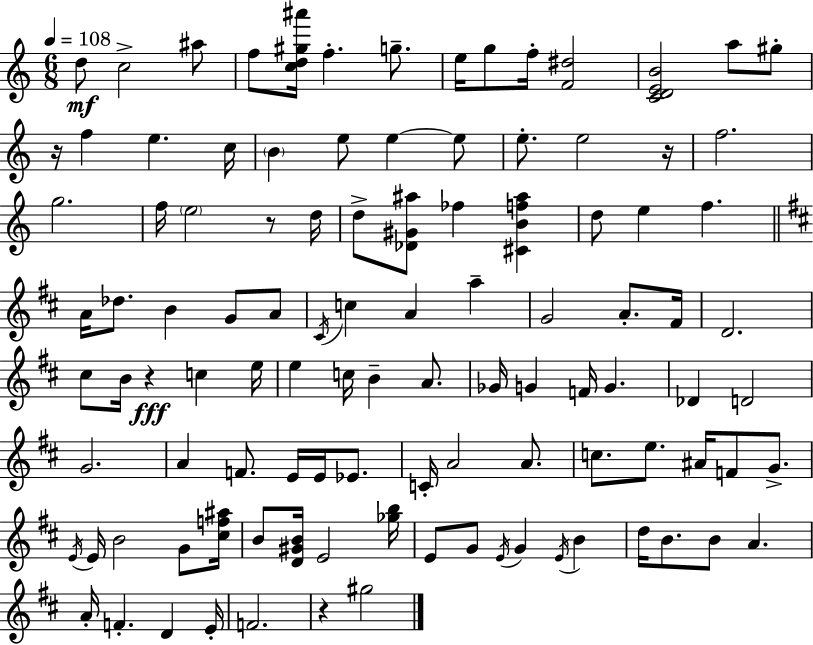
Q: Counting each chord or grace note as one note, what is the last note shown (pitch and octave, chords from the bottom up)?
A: G#5